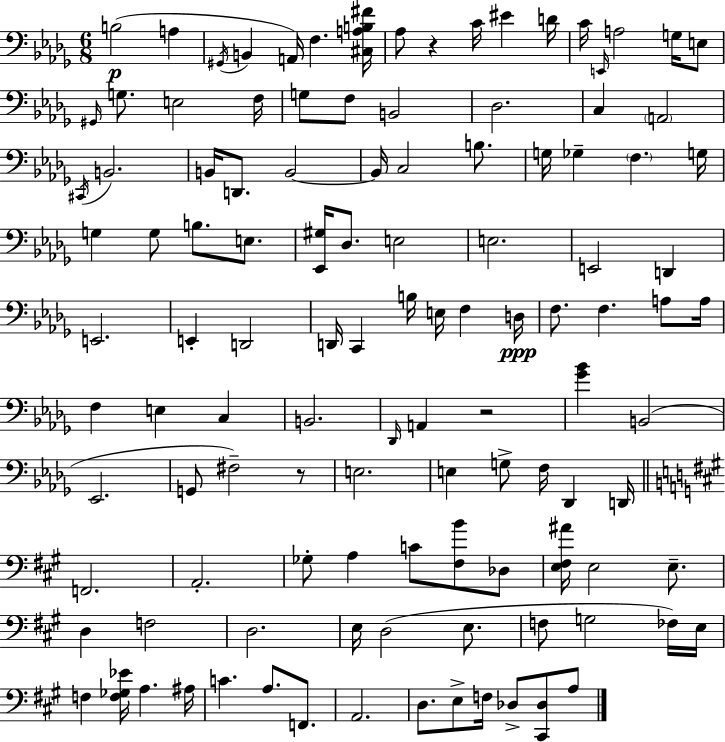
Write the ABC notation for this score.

X:1
T:
M:6/8
L:1/8
K:Bbm clef=bass
(!p!=B,4 =A,2 | {/^G,,/2} =B,,2 =A,,/2) F,3 [^C,=A,=B,^F]/2 | A, z2 C/2 ^E2 =D/2 | C/2 {=E,,/2} =A,4 =G,/2 =E, |
{^G,,/2} =G,3/2 =E,4 F,/2 | =G, F, =B,,4 | D,6 | C,2 =A,,4 |
{/^C,,/2} =B,,6 | =B,,/2 =D,,3/2 =B,,4- | =B,,/2 C,4 =B,3/2 | =G,/2 !tenuto!_G,2 F,3 =G,/2 |
=G,2 =G, =B,3/2 =E,3/2 | [E,,^G,]/2 D,3/2 =E,4 | =E,6 | =E,,4 =D,,2 |
=E,,6 | .=E,,2 =D,,4 | =D,,/2 C,,2 =B,/2 =E,/2 F,2 !ppp!=D,/2 | F,3/2 F,3 =A, =A,/2 |
F,2 =E,2 C,2 | =B,,6 | {D,,/2} =A,,2 z4 | [GB]2 (=B,,4 |
E,,6 | =G,, !tenuto!^F,4) z | =E,6 | =E,2 !accent!=G, F,/2 D,,2 =D,,/2 ||
K:A clef=bass
=F,,6 | .A,,6 | ._G, A,2 =C [F,B] _D, | [E,F,^A]/2 E,4 !tenuto!E,3/2 |
D,2 =F,4 | D,6 | E,/2 (D,4 E,3/2 | =F, =G,4 _F,/2) E,/2 |
=F,2 [=F,_G,_E]/2 A,3 ^A,/2 | =C3 A,3/2 =F,,3/2 | A,,6 | D,3/2 !accent!E, =F,/2 !accent!_D, [C,,_D,] A, |]